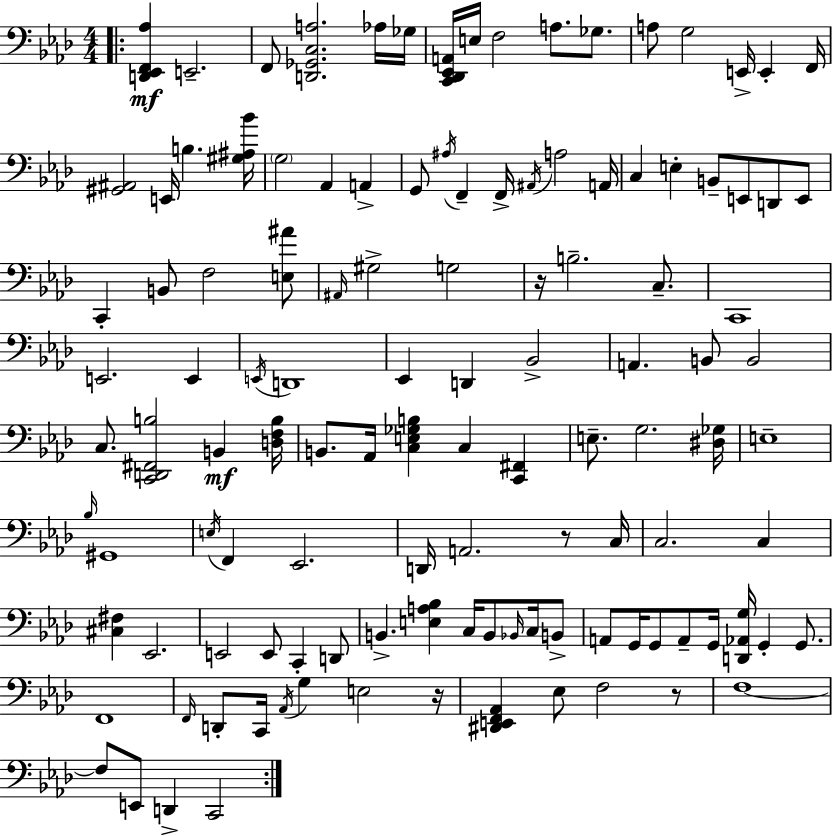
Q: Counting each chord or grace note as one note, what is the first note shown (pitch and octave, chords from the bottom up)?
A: [D2,Eb2,F2,Ab3]